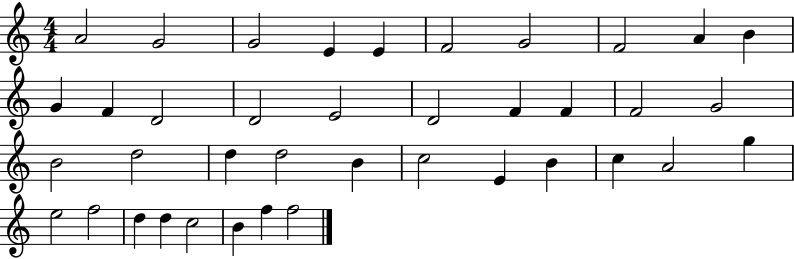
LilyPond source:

{
  \clef treble
  \numericTimeSignature
  \time 4/4
  \key c \major
  a'2 g'2 | g'2 e'4 e'4 | f'2 g'2 | f'2 a'4 b'4 | \break g'4 f'4 d'2 | d'2 e'2 | d'2 f'4 f'4 | f'2 g'2 | \break b'2 d''2 | d''4 d''2 b'4 | c''2 e'4 b'4 | c''4 a'2 g''4 | \break e''2 f''2 | d''4 d''4 c''2 | b'4 f''4 f''2 | \bar "|."
}